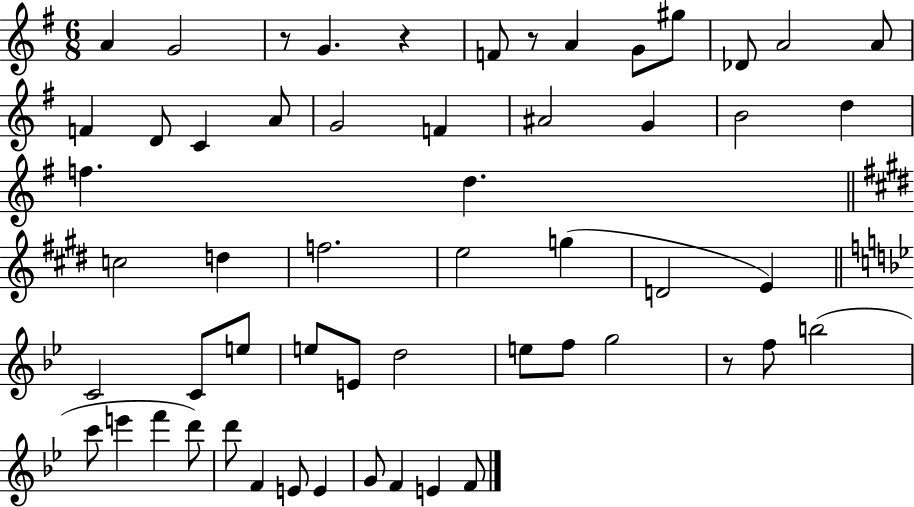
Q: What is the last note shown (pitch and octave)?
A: F4